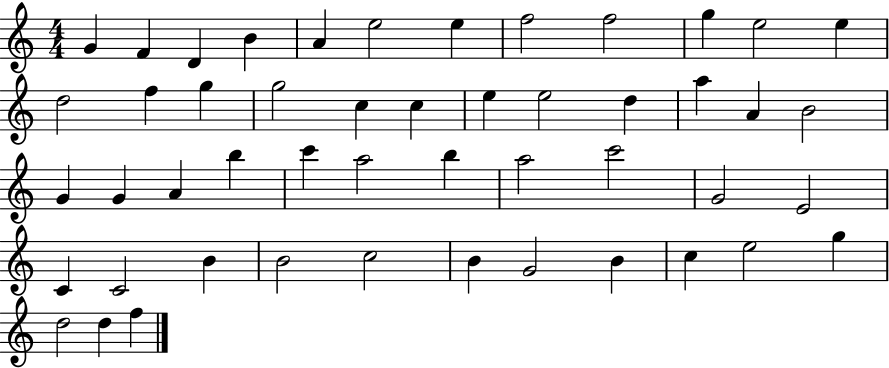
G4/q F4/q D4/q B4/q A4/q E5/h E5/q F5/h F5/h G5/q E5/h E5/q D5/h F5/q G5/q G5/h C5/q C5/q E5/q E5/h D5/q A5/q A4/q B4/h G4/q G4/q A4/q B5/q C6/q A5/h B5/q A5/h C6/h G4/h E4/h C4/q C4/h B4/q B4/h C5/h B4/q G4/h B4/q C5/q E5/h G5/q D5/h D5/q F5/q